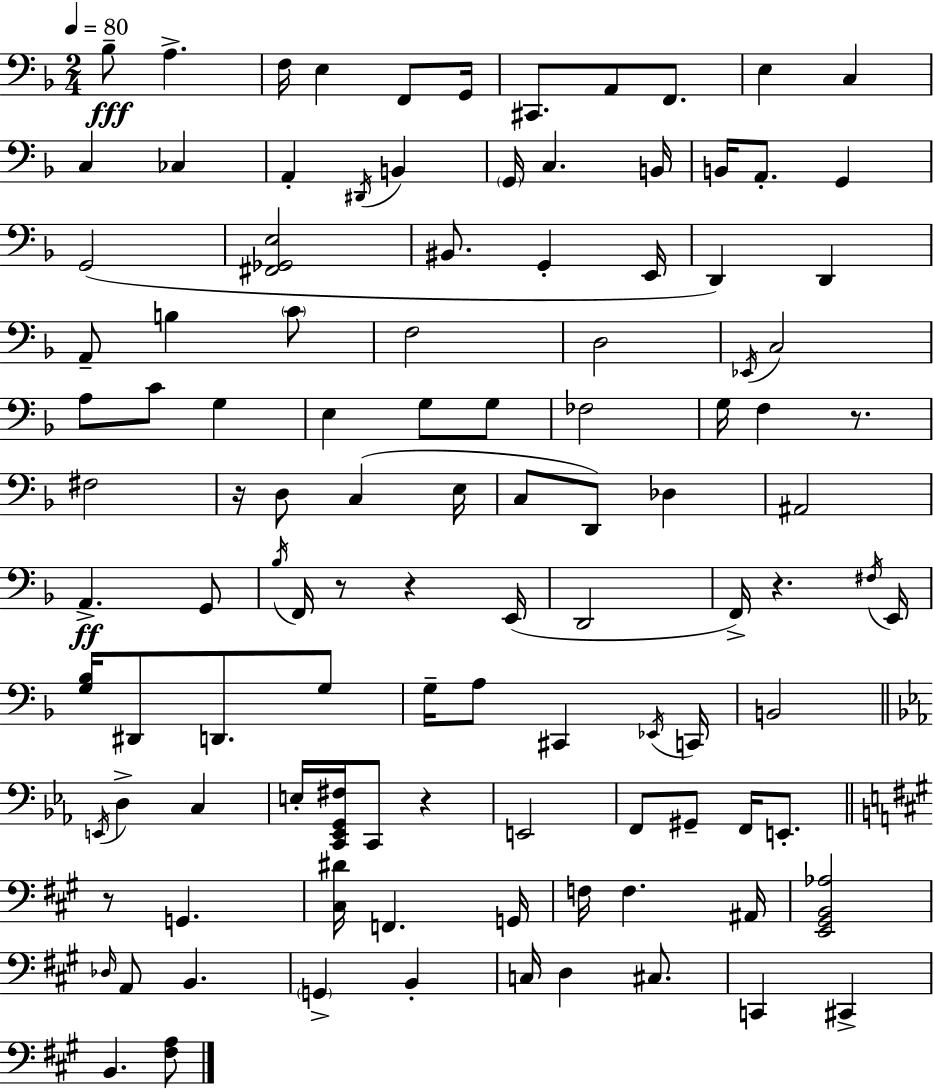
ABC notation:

X:1
T:
M:2/4
L:1/8
Q:1/4=80
K:F clef=bass
!fff!!tenuto!B, !accent!A,3 | F,/2 E,2 F,, G,,/2 | ^C,,3/2 A,, F,,3/2 | E,2 C,2 |
C,2 _C,2 | .A,,2 {/^D,,/2} =B,,2 | G,,/2 C,3 =B,,/2 | =B,,/2 .A,,3/2 G,,2 |
(G,,4 | [^F,,_G,,E,]4 | ^B,,3/2 .G,,2 E,,/2 | D,,2) D,,2 |
!tenuto!A,, =B,2 C | F,4 | D,4 | {/_E,,/2} C,4 |
A, C G,2 | E,2 G, G, | _F,4 | G,/2 F,2 z3/2 |
^F,4 | z/2 D, (C,2 E,/2 | C, D,,) _D,2 | ^A,,4 |
!ff!!accent!A,,3 G,, | {/B,/2} F,,/2 z z2 (E,,/2 | D,,4 | !accent!F,,/2) z3 {/^F,/2} E,,/2 |
[G,B,]/2 ^D,, =D,,3/2 G, | !tenuto!G,/2 A, ^C,,2 {/_E,,/2} =C,,/2 | =B,,4 ||
K:Cm clef=bass
{/=E,,/2} !accent!D,2 C,2 | .=E,/2 [C,,_E,,G,,^F,]/2 C,, z2 | =E,,4 | F,, !tenuto!^G,, F,,/2 .=E,,3/2 ||
K:A clef=bass
z =G,,3 | [C,^D]/2 =F,,3 =G,,/2 | =F,/2 =F,3 ^A,,/2 | [E,,G,,B,,_A,]4 |
{_D,/2} A,, B,,3 | !accent!=G,,2 .B,,2 | =C,/2 D,2 ^C,3/2 | =C,,2 !accent!^C,,2 |
B,,3 [F,A,] |]